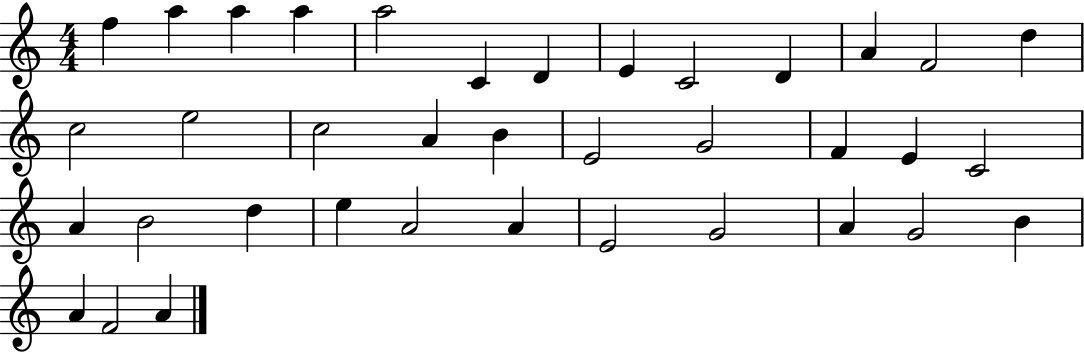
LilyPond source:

{
  \clef treble
  \numericTimeSignature
  \time 4/4
  \key c \major
  f''4 a''4 a''4 a''4 | a''2 c'4 d'4 | e'4 c'2 d'4 | a'4 f'2 d''4 | \break c''2 e''2 | c''2 a'4 b'4 | e'2 g'2 | f'4 e'4 c'2 | \break a'4 b'2 d''4 | e''4 a'2 a'4 | e'2 g'2 | a'4 g'2 b'4 | \break a'4 f'2 a'4 | \bar "|."
}